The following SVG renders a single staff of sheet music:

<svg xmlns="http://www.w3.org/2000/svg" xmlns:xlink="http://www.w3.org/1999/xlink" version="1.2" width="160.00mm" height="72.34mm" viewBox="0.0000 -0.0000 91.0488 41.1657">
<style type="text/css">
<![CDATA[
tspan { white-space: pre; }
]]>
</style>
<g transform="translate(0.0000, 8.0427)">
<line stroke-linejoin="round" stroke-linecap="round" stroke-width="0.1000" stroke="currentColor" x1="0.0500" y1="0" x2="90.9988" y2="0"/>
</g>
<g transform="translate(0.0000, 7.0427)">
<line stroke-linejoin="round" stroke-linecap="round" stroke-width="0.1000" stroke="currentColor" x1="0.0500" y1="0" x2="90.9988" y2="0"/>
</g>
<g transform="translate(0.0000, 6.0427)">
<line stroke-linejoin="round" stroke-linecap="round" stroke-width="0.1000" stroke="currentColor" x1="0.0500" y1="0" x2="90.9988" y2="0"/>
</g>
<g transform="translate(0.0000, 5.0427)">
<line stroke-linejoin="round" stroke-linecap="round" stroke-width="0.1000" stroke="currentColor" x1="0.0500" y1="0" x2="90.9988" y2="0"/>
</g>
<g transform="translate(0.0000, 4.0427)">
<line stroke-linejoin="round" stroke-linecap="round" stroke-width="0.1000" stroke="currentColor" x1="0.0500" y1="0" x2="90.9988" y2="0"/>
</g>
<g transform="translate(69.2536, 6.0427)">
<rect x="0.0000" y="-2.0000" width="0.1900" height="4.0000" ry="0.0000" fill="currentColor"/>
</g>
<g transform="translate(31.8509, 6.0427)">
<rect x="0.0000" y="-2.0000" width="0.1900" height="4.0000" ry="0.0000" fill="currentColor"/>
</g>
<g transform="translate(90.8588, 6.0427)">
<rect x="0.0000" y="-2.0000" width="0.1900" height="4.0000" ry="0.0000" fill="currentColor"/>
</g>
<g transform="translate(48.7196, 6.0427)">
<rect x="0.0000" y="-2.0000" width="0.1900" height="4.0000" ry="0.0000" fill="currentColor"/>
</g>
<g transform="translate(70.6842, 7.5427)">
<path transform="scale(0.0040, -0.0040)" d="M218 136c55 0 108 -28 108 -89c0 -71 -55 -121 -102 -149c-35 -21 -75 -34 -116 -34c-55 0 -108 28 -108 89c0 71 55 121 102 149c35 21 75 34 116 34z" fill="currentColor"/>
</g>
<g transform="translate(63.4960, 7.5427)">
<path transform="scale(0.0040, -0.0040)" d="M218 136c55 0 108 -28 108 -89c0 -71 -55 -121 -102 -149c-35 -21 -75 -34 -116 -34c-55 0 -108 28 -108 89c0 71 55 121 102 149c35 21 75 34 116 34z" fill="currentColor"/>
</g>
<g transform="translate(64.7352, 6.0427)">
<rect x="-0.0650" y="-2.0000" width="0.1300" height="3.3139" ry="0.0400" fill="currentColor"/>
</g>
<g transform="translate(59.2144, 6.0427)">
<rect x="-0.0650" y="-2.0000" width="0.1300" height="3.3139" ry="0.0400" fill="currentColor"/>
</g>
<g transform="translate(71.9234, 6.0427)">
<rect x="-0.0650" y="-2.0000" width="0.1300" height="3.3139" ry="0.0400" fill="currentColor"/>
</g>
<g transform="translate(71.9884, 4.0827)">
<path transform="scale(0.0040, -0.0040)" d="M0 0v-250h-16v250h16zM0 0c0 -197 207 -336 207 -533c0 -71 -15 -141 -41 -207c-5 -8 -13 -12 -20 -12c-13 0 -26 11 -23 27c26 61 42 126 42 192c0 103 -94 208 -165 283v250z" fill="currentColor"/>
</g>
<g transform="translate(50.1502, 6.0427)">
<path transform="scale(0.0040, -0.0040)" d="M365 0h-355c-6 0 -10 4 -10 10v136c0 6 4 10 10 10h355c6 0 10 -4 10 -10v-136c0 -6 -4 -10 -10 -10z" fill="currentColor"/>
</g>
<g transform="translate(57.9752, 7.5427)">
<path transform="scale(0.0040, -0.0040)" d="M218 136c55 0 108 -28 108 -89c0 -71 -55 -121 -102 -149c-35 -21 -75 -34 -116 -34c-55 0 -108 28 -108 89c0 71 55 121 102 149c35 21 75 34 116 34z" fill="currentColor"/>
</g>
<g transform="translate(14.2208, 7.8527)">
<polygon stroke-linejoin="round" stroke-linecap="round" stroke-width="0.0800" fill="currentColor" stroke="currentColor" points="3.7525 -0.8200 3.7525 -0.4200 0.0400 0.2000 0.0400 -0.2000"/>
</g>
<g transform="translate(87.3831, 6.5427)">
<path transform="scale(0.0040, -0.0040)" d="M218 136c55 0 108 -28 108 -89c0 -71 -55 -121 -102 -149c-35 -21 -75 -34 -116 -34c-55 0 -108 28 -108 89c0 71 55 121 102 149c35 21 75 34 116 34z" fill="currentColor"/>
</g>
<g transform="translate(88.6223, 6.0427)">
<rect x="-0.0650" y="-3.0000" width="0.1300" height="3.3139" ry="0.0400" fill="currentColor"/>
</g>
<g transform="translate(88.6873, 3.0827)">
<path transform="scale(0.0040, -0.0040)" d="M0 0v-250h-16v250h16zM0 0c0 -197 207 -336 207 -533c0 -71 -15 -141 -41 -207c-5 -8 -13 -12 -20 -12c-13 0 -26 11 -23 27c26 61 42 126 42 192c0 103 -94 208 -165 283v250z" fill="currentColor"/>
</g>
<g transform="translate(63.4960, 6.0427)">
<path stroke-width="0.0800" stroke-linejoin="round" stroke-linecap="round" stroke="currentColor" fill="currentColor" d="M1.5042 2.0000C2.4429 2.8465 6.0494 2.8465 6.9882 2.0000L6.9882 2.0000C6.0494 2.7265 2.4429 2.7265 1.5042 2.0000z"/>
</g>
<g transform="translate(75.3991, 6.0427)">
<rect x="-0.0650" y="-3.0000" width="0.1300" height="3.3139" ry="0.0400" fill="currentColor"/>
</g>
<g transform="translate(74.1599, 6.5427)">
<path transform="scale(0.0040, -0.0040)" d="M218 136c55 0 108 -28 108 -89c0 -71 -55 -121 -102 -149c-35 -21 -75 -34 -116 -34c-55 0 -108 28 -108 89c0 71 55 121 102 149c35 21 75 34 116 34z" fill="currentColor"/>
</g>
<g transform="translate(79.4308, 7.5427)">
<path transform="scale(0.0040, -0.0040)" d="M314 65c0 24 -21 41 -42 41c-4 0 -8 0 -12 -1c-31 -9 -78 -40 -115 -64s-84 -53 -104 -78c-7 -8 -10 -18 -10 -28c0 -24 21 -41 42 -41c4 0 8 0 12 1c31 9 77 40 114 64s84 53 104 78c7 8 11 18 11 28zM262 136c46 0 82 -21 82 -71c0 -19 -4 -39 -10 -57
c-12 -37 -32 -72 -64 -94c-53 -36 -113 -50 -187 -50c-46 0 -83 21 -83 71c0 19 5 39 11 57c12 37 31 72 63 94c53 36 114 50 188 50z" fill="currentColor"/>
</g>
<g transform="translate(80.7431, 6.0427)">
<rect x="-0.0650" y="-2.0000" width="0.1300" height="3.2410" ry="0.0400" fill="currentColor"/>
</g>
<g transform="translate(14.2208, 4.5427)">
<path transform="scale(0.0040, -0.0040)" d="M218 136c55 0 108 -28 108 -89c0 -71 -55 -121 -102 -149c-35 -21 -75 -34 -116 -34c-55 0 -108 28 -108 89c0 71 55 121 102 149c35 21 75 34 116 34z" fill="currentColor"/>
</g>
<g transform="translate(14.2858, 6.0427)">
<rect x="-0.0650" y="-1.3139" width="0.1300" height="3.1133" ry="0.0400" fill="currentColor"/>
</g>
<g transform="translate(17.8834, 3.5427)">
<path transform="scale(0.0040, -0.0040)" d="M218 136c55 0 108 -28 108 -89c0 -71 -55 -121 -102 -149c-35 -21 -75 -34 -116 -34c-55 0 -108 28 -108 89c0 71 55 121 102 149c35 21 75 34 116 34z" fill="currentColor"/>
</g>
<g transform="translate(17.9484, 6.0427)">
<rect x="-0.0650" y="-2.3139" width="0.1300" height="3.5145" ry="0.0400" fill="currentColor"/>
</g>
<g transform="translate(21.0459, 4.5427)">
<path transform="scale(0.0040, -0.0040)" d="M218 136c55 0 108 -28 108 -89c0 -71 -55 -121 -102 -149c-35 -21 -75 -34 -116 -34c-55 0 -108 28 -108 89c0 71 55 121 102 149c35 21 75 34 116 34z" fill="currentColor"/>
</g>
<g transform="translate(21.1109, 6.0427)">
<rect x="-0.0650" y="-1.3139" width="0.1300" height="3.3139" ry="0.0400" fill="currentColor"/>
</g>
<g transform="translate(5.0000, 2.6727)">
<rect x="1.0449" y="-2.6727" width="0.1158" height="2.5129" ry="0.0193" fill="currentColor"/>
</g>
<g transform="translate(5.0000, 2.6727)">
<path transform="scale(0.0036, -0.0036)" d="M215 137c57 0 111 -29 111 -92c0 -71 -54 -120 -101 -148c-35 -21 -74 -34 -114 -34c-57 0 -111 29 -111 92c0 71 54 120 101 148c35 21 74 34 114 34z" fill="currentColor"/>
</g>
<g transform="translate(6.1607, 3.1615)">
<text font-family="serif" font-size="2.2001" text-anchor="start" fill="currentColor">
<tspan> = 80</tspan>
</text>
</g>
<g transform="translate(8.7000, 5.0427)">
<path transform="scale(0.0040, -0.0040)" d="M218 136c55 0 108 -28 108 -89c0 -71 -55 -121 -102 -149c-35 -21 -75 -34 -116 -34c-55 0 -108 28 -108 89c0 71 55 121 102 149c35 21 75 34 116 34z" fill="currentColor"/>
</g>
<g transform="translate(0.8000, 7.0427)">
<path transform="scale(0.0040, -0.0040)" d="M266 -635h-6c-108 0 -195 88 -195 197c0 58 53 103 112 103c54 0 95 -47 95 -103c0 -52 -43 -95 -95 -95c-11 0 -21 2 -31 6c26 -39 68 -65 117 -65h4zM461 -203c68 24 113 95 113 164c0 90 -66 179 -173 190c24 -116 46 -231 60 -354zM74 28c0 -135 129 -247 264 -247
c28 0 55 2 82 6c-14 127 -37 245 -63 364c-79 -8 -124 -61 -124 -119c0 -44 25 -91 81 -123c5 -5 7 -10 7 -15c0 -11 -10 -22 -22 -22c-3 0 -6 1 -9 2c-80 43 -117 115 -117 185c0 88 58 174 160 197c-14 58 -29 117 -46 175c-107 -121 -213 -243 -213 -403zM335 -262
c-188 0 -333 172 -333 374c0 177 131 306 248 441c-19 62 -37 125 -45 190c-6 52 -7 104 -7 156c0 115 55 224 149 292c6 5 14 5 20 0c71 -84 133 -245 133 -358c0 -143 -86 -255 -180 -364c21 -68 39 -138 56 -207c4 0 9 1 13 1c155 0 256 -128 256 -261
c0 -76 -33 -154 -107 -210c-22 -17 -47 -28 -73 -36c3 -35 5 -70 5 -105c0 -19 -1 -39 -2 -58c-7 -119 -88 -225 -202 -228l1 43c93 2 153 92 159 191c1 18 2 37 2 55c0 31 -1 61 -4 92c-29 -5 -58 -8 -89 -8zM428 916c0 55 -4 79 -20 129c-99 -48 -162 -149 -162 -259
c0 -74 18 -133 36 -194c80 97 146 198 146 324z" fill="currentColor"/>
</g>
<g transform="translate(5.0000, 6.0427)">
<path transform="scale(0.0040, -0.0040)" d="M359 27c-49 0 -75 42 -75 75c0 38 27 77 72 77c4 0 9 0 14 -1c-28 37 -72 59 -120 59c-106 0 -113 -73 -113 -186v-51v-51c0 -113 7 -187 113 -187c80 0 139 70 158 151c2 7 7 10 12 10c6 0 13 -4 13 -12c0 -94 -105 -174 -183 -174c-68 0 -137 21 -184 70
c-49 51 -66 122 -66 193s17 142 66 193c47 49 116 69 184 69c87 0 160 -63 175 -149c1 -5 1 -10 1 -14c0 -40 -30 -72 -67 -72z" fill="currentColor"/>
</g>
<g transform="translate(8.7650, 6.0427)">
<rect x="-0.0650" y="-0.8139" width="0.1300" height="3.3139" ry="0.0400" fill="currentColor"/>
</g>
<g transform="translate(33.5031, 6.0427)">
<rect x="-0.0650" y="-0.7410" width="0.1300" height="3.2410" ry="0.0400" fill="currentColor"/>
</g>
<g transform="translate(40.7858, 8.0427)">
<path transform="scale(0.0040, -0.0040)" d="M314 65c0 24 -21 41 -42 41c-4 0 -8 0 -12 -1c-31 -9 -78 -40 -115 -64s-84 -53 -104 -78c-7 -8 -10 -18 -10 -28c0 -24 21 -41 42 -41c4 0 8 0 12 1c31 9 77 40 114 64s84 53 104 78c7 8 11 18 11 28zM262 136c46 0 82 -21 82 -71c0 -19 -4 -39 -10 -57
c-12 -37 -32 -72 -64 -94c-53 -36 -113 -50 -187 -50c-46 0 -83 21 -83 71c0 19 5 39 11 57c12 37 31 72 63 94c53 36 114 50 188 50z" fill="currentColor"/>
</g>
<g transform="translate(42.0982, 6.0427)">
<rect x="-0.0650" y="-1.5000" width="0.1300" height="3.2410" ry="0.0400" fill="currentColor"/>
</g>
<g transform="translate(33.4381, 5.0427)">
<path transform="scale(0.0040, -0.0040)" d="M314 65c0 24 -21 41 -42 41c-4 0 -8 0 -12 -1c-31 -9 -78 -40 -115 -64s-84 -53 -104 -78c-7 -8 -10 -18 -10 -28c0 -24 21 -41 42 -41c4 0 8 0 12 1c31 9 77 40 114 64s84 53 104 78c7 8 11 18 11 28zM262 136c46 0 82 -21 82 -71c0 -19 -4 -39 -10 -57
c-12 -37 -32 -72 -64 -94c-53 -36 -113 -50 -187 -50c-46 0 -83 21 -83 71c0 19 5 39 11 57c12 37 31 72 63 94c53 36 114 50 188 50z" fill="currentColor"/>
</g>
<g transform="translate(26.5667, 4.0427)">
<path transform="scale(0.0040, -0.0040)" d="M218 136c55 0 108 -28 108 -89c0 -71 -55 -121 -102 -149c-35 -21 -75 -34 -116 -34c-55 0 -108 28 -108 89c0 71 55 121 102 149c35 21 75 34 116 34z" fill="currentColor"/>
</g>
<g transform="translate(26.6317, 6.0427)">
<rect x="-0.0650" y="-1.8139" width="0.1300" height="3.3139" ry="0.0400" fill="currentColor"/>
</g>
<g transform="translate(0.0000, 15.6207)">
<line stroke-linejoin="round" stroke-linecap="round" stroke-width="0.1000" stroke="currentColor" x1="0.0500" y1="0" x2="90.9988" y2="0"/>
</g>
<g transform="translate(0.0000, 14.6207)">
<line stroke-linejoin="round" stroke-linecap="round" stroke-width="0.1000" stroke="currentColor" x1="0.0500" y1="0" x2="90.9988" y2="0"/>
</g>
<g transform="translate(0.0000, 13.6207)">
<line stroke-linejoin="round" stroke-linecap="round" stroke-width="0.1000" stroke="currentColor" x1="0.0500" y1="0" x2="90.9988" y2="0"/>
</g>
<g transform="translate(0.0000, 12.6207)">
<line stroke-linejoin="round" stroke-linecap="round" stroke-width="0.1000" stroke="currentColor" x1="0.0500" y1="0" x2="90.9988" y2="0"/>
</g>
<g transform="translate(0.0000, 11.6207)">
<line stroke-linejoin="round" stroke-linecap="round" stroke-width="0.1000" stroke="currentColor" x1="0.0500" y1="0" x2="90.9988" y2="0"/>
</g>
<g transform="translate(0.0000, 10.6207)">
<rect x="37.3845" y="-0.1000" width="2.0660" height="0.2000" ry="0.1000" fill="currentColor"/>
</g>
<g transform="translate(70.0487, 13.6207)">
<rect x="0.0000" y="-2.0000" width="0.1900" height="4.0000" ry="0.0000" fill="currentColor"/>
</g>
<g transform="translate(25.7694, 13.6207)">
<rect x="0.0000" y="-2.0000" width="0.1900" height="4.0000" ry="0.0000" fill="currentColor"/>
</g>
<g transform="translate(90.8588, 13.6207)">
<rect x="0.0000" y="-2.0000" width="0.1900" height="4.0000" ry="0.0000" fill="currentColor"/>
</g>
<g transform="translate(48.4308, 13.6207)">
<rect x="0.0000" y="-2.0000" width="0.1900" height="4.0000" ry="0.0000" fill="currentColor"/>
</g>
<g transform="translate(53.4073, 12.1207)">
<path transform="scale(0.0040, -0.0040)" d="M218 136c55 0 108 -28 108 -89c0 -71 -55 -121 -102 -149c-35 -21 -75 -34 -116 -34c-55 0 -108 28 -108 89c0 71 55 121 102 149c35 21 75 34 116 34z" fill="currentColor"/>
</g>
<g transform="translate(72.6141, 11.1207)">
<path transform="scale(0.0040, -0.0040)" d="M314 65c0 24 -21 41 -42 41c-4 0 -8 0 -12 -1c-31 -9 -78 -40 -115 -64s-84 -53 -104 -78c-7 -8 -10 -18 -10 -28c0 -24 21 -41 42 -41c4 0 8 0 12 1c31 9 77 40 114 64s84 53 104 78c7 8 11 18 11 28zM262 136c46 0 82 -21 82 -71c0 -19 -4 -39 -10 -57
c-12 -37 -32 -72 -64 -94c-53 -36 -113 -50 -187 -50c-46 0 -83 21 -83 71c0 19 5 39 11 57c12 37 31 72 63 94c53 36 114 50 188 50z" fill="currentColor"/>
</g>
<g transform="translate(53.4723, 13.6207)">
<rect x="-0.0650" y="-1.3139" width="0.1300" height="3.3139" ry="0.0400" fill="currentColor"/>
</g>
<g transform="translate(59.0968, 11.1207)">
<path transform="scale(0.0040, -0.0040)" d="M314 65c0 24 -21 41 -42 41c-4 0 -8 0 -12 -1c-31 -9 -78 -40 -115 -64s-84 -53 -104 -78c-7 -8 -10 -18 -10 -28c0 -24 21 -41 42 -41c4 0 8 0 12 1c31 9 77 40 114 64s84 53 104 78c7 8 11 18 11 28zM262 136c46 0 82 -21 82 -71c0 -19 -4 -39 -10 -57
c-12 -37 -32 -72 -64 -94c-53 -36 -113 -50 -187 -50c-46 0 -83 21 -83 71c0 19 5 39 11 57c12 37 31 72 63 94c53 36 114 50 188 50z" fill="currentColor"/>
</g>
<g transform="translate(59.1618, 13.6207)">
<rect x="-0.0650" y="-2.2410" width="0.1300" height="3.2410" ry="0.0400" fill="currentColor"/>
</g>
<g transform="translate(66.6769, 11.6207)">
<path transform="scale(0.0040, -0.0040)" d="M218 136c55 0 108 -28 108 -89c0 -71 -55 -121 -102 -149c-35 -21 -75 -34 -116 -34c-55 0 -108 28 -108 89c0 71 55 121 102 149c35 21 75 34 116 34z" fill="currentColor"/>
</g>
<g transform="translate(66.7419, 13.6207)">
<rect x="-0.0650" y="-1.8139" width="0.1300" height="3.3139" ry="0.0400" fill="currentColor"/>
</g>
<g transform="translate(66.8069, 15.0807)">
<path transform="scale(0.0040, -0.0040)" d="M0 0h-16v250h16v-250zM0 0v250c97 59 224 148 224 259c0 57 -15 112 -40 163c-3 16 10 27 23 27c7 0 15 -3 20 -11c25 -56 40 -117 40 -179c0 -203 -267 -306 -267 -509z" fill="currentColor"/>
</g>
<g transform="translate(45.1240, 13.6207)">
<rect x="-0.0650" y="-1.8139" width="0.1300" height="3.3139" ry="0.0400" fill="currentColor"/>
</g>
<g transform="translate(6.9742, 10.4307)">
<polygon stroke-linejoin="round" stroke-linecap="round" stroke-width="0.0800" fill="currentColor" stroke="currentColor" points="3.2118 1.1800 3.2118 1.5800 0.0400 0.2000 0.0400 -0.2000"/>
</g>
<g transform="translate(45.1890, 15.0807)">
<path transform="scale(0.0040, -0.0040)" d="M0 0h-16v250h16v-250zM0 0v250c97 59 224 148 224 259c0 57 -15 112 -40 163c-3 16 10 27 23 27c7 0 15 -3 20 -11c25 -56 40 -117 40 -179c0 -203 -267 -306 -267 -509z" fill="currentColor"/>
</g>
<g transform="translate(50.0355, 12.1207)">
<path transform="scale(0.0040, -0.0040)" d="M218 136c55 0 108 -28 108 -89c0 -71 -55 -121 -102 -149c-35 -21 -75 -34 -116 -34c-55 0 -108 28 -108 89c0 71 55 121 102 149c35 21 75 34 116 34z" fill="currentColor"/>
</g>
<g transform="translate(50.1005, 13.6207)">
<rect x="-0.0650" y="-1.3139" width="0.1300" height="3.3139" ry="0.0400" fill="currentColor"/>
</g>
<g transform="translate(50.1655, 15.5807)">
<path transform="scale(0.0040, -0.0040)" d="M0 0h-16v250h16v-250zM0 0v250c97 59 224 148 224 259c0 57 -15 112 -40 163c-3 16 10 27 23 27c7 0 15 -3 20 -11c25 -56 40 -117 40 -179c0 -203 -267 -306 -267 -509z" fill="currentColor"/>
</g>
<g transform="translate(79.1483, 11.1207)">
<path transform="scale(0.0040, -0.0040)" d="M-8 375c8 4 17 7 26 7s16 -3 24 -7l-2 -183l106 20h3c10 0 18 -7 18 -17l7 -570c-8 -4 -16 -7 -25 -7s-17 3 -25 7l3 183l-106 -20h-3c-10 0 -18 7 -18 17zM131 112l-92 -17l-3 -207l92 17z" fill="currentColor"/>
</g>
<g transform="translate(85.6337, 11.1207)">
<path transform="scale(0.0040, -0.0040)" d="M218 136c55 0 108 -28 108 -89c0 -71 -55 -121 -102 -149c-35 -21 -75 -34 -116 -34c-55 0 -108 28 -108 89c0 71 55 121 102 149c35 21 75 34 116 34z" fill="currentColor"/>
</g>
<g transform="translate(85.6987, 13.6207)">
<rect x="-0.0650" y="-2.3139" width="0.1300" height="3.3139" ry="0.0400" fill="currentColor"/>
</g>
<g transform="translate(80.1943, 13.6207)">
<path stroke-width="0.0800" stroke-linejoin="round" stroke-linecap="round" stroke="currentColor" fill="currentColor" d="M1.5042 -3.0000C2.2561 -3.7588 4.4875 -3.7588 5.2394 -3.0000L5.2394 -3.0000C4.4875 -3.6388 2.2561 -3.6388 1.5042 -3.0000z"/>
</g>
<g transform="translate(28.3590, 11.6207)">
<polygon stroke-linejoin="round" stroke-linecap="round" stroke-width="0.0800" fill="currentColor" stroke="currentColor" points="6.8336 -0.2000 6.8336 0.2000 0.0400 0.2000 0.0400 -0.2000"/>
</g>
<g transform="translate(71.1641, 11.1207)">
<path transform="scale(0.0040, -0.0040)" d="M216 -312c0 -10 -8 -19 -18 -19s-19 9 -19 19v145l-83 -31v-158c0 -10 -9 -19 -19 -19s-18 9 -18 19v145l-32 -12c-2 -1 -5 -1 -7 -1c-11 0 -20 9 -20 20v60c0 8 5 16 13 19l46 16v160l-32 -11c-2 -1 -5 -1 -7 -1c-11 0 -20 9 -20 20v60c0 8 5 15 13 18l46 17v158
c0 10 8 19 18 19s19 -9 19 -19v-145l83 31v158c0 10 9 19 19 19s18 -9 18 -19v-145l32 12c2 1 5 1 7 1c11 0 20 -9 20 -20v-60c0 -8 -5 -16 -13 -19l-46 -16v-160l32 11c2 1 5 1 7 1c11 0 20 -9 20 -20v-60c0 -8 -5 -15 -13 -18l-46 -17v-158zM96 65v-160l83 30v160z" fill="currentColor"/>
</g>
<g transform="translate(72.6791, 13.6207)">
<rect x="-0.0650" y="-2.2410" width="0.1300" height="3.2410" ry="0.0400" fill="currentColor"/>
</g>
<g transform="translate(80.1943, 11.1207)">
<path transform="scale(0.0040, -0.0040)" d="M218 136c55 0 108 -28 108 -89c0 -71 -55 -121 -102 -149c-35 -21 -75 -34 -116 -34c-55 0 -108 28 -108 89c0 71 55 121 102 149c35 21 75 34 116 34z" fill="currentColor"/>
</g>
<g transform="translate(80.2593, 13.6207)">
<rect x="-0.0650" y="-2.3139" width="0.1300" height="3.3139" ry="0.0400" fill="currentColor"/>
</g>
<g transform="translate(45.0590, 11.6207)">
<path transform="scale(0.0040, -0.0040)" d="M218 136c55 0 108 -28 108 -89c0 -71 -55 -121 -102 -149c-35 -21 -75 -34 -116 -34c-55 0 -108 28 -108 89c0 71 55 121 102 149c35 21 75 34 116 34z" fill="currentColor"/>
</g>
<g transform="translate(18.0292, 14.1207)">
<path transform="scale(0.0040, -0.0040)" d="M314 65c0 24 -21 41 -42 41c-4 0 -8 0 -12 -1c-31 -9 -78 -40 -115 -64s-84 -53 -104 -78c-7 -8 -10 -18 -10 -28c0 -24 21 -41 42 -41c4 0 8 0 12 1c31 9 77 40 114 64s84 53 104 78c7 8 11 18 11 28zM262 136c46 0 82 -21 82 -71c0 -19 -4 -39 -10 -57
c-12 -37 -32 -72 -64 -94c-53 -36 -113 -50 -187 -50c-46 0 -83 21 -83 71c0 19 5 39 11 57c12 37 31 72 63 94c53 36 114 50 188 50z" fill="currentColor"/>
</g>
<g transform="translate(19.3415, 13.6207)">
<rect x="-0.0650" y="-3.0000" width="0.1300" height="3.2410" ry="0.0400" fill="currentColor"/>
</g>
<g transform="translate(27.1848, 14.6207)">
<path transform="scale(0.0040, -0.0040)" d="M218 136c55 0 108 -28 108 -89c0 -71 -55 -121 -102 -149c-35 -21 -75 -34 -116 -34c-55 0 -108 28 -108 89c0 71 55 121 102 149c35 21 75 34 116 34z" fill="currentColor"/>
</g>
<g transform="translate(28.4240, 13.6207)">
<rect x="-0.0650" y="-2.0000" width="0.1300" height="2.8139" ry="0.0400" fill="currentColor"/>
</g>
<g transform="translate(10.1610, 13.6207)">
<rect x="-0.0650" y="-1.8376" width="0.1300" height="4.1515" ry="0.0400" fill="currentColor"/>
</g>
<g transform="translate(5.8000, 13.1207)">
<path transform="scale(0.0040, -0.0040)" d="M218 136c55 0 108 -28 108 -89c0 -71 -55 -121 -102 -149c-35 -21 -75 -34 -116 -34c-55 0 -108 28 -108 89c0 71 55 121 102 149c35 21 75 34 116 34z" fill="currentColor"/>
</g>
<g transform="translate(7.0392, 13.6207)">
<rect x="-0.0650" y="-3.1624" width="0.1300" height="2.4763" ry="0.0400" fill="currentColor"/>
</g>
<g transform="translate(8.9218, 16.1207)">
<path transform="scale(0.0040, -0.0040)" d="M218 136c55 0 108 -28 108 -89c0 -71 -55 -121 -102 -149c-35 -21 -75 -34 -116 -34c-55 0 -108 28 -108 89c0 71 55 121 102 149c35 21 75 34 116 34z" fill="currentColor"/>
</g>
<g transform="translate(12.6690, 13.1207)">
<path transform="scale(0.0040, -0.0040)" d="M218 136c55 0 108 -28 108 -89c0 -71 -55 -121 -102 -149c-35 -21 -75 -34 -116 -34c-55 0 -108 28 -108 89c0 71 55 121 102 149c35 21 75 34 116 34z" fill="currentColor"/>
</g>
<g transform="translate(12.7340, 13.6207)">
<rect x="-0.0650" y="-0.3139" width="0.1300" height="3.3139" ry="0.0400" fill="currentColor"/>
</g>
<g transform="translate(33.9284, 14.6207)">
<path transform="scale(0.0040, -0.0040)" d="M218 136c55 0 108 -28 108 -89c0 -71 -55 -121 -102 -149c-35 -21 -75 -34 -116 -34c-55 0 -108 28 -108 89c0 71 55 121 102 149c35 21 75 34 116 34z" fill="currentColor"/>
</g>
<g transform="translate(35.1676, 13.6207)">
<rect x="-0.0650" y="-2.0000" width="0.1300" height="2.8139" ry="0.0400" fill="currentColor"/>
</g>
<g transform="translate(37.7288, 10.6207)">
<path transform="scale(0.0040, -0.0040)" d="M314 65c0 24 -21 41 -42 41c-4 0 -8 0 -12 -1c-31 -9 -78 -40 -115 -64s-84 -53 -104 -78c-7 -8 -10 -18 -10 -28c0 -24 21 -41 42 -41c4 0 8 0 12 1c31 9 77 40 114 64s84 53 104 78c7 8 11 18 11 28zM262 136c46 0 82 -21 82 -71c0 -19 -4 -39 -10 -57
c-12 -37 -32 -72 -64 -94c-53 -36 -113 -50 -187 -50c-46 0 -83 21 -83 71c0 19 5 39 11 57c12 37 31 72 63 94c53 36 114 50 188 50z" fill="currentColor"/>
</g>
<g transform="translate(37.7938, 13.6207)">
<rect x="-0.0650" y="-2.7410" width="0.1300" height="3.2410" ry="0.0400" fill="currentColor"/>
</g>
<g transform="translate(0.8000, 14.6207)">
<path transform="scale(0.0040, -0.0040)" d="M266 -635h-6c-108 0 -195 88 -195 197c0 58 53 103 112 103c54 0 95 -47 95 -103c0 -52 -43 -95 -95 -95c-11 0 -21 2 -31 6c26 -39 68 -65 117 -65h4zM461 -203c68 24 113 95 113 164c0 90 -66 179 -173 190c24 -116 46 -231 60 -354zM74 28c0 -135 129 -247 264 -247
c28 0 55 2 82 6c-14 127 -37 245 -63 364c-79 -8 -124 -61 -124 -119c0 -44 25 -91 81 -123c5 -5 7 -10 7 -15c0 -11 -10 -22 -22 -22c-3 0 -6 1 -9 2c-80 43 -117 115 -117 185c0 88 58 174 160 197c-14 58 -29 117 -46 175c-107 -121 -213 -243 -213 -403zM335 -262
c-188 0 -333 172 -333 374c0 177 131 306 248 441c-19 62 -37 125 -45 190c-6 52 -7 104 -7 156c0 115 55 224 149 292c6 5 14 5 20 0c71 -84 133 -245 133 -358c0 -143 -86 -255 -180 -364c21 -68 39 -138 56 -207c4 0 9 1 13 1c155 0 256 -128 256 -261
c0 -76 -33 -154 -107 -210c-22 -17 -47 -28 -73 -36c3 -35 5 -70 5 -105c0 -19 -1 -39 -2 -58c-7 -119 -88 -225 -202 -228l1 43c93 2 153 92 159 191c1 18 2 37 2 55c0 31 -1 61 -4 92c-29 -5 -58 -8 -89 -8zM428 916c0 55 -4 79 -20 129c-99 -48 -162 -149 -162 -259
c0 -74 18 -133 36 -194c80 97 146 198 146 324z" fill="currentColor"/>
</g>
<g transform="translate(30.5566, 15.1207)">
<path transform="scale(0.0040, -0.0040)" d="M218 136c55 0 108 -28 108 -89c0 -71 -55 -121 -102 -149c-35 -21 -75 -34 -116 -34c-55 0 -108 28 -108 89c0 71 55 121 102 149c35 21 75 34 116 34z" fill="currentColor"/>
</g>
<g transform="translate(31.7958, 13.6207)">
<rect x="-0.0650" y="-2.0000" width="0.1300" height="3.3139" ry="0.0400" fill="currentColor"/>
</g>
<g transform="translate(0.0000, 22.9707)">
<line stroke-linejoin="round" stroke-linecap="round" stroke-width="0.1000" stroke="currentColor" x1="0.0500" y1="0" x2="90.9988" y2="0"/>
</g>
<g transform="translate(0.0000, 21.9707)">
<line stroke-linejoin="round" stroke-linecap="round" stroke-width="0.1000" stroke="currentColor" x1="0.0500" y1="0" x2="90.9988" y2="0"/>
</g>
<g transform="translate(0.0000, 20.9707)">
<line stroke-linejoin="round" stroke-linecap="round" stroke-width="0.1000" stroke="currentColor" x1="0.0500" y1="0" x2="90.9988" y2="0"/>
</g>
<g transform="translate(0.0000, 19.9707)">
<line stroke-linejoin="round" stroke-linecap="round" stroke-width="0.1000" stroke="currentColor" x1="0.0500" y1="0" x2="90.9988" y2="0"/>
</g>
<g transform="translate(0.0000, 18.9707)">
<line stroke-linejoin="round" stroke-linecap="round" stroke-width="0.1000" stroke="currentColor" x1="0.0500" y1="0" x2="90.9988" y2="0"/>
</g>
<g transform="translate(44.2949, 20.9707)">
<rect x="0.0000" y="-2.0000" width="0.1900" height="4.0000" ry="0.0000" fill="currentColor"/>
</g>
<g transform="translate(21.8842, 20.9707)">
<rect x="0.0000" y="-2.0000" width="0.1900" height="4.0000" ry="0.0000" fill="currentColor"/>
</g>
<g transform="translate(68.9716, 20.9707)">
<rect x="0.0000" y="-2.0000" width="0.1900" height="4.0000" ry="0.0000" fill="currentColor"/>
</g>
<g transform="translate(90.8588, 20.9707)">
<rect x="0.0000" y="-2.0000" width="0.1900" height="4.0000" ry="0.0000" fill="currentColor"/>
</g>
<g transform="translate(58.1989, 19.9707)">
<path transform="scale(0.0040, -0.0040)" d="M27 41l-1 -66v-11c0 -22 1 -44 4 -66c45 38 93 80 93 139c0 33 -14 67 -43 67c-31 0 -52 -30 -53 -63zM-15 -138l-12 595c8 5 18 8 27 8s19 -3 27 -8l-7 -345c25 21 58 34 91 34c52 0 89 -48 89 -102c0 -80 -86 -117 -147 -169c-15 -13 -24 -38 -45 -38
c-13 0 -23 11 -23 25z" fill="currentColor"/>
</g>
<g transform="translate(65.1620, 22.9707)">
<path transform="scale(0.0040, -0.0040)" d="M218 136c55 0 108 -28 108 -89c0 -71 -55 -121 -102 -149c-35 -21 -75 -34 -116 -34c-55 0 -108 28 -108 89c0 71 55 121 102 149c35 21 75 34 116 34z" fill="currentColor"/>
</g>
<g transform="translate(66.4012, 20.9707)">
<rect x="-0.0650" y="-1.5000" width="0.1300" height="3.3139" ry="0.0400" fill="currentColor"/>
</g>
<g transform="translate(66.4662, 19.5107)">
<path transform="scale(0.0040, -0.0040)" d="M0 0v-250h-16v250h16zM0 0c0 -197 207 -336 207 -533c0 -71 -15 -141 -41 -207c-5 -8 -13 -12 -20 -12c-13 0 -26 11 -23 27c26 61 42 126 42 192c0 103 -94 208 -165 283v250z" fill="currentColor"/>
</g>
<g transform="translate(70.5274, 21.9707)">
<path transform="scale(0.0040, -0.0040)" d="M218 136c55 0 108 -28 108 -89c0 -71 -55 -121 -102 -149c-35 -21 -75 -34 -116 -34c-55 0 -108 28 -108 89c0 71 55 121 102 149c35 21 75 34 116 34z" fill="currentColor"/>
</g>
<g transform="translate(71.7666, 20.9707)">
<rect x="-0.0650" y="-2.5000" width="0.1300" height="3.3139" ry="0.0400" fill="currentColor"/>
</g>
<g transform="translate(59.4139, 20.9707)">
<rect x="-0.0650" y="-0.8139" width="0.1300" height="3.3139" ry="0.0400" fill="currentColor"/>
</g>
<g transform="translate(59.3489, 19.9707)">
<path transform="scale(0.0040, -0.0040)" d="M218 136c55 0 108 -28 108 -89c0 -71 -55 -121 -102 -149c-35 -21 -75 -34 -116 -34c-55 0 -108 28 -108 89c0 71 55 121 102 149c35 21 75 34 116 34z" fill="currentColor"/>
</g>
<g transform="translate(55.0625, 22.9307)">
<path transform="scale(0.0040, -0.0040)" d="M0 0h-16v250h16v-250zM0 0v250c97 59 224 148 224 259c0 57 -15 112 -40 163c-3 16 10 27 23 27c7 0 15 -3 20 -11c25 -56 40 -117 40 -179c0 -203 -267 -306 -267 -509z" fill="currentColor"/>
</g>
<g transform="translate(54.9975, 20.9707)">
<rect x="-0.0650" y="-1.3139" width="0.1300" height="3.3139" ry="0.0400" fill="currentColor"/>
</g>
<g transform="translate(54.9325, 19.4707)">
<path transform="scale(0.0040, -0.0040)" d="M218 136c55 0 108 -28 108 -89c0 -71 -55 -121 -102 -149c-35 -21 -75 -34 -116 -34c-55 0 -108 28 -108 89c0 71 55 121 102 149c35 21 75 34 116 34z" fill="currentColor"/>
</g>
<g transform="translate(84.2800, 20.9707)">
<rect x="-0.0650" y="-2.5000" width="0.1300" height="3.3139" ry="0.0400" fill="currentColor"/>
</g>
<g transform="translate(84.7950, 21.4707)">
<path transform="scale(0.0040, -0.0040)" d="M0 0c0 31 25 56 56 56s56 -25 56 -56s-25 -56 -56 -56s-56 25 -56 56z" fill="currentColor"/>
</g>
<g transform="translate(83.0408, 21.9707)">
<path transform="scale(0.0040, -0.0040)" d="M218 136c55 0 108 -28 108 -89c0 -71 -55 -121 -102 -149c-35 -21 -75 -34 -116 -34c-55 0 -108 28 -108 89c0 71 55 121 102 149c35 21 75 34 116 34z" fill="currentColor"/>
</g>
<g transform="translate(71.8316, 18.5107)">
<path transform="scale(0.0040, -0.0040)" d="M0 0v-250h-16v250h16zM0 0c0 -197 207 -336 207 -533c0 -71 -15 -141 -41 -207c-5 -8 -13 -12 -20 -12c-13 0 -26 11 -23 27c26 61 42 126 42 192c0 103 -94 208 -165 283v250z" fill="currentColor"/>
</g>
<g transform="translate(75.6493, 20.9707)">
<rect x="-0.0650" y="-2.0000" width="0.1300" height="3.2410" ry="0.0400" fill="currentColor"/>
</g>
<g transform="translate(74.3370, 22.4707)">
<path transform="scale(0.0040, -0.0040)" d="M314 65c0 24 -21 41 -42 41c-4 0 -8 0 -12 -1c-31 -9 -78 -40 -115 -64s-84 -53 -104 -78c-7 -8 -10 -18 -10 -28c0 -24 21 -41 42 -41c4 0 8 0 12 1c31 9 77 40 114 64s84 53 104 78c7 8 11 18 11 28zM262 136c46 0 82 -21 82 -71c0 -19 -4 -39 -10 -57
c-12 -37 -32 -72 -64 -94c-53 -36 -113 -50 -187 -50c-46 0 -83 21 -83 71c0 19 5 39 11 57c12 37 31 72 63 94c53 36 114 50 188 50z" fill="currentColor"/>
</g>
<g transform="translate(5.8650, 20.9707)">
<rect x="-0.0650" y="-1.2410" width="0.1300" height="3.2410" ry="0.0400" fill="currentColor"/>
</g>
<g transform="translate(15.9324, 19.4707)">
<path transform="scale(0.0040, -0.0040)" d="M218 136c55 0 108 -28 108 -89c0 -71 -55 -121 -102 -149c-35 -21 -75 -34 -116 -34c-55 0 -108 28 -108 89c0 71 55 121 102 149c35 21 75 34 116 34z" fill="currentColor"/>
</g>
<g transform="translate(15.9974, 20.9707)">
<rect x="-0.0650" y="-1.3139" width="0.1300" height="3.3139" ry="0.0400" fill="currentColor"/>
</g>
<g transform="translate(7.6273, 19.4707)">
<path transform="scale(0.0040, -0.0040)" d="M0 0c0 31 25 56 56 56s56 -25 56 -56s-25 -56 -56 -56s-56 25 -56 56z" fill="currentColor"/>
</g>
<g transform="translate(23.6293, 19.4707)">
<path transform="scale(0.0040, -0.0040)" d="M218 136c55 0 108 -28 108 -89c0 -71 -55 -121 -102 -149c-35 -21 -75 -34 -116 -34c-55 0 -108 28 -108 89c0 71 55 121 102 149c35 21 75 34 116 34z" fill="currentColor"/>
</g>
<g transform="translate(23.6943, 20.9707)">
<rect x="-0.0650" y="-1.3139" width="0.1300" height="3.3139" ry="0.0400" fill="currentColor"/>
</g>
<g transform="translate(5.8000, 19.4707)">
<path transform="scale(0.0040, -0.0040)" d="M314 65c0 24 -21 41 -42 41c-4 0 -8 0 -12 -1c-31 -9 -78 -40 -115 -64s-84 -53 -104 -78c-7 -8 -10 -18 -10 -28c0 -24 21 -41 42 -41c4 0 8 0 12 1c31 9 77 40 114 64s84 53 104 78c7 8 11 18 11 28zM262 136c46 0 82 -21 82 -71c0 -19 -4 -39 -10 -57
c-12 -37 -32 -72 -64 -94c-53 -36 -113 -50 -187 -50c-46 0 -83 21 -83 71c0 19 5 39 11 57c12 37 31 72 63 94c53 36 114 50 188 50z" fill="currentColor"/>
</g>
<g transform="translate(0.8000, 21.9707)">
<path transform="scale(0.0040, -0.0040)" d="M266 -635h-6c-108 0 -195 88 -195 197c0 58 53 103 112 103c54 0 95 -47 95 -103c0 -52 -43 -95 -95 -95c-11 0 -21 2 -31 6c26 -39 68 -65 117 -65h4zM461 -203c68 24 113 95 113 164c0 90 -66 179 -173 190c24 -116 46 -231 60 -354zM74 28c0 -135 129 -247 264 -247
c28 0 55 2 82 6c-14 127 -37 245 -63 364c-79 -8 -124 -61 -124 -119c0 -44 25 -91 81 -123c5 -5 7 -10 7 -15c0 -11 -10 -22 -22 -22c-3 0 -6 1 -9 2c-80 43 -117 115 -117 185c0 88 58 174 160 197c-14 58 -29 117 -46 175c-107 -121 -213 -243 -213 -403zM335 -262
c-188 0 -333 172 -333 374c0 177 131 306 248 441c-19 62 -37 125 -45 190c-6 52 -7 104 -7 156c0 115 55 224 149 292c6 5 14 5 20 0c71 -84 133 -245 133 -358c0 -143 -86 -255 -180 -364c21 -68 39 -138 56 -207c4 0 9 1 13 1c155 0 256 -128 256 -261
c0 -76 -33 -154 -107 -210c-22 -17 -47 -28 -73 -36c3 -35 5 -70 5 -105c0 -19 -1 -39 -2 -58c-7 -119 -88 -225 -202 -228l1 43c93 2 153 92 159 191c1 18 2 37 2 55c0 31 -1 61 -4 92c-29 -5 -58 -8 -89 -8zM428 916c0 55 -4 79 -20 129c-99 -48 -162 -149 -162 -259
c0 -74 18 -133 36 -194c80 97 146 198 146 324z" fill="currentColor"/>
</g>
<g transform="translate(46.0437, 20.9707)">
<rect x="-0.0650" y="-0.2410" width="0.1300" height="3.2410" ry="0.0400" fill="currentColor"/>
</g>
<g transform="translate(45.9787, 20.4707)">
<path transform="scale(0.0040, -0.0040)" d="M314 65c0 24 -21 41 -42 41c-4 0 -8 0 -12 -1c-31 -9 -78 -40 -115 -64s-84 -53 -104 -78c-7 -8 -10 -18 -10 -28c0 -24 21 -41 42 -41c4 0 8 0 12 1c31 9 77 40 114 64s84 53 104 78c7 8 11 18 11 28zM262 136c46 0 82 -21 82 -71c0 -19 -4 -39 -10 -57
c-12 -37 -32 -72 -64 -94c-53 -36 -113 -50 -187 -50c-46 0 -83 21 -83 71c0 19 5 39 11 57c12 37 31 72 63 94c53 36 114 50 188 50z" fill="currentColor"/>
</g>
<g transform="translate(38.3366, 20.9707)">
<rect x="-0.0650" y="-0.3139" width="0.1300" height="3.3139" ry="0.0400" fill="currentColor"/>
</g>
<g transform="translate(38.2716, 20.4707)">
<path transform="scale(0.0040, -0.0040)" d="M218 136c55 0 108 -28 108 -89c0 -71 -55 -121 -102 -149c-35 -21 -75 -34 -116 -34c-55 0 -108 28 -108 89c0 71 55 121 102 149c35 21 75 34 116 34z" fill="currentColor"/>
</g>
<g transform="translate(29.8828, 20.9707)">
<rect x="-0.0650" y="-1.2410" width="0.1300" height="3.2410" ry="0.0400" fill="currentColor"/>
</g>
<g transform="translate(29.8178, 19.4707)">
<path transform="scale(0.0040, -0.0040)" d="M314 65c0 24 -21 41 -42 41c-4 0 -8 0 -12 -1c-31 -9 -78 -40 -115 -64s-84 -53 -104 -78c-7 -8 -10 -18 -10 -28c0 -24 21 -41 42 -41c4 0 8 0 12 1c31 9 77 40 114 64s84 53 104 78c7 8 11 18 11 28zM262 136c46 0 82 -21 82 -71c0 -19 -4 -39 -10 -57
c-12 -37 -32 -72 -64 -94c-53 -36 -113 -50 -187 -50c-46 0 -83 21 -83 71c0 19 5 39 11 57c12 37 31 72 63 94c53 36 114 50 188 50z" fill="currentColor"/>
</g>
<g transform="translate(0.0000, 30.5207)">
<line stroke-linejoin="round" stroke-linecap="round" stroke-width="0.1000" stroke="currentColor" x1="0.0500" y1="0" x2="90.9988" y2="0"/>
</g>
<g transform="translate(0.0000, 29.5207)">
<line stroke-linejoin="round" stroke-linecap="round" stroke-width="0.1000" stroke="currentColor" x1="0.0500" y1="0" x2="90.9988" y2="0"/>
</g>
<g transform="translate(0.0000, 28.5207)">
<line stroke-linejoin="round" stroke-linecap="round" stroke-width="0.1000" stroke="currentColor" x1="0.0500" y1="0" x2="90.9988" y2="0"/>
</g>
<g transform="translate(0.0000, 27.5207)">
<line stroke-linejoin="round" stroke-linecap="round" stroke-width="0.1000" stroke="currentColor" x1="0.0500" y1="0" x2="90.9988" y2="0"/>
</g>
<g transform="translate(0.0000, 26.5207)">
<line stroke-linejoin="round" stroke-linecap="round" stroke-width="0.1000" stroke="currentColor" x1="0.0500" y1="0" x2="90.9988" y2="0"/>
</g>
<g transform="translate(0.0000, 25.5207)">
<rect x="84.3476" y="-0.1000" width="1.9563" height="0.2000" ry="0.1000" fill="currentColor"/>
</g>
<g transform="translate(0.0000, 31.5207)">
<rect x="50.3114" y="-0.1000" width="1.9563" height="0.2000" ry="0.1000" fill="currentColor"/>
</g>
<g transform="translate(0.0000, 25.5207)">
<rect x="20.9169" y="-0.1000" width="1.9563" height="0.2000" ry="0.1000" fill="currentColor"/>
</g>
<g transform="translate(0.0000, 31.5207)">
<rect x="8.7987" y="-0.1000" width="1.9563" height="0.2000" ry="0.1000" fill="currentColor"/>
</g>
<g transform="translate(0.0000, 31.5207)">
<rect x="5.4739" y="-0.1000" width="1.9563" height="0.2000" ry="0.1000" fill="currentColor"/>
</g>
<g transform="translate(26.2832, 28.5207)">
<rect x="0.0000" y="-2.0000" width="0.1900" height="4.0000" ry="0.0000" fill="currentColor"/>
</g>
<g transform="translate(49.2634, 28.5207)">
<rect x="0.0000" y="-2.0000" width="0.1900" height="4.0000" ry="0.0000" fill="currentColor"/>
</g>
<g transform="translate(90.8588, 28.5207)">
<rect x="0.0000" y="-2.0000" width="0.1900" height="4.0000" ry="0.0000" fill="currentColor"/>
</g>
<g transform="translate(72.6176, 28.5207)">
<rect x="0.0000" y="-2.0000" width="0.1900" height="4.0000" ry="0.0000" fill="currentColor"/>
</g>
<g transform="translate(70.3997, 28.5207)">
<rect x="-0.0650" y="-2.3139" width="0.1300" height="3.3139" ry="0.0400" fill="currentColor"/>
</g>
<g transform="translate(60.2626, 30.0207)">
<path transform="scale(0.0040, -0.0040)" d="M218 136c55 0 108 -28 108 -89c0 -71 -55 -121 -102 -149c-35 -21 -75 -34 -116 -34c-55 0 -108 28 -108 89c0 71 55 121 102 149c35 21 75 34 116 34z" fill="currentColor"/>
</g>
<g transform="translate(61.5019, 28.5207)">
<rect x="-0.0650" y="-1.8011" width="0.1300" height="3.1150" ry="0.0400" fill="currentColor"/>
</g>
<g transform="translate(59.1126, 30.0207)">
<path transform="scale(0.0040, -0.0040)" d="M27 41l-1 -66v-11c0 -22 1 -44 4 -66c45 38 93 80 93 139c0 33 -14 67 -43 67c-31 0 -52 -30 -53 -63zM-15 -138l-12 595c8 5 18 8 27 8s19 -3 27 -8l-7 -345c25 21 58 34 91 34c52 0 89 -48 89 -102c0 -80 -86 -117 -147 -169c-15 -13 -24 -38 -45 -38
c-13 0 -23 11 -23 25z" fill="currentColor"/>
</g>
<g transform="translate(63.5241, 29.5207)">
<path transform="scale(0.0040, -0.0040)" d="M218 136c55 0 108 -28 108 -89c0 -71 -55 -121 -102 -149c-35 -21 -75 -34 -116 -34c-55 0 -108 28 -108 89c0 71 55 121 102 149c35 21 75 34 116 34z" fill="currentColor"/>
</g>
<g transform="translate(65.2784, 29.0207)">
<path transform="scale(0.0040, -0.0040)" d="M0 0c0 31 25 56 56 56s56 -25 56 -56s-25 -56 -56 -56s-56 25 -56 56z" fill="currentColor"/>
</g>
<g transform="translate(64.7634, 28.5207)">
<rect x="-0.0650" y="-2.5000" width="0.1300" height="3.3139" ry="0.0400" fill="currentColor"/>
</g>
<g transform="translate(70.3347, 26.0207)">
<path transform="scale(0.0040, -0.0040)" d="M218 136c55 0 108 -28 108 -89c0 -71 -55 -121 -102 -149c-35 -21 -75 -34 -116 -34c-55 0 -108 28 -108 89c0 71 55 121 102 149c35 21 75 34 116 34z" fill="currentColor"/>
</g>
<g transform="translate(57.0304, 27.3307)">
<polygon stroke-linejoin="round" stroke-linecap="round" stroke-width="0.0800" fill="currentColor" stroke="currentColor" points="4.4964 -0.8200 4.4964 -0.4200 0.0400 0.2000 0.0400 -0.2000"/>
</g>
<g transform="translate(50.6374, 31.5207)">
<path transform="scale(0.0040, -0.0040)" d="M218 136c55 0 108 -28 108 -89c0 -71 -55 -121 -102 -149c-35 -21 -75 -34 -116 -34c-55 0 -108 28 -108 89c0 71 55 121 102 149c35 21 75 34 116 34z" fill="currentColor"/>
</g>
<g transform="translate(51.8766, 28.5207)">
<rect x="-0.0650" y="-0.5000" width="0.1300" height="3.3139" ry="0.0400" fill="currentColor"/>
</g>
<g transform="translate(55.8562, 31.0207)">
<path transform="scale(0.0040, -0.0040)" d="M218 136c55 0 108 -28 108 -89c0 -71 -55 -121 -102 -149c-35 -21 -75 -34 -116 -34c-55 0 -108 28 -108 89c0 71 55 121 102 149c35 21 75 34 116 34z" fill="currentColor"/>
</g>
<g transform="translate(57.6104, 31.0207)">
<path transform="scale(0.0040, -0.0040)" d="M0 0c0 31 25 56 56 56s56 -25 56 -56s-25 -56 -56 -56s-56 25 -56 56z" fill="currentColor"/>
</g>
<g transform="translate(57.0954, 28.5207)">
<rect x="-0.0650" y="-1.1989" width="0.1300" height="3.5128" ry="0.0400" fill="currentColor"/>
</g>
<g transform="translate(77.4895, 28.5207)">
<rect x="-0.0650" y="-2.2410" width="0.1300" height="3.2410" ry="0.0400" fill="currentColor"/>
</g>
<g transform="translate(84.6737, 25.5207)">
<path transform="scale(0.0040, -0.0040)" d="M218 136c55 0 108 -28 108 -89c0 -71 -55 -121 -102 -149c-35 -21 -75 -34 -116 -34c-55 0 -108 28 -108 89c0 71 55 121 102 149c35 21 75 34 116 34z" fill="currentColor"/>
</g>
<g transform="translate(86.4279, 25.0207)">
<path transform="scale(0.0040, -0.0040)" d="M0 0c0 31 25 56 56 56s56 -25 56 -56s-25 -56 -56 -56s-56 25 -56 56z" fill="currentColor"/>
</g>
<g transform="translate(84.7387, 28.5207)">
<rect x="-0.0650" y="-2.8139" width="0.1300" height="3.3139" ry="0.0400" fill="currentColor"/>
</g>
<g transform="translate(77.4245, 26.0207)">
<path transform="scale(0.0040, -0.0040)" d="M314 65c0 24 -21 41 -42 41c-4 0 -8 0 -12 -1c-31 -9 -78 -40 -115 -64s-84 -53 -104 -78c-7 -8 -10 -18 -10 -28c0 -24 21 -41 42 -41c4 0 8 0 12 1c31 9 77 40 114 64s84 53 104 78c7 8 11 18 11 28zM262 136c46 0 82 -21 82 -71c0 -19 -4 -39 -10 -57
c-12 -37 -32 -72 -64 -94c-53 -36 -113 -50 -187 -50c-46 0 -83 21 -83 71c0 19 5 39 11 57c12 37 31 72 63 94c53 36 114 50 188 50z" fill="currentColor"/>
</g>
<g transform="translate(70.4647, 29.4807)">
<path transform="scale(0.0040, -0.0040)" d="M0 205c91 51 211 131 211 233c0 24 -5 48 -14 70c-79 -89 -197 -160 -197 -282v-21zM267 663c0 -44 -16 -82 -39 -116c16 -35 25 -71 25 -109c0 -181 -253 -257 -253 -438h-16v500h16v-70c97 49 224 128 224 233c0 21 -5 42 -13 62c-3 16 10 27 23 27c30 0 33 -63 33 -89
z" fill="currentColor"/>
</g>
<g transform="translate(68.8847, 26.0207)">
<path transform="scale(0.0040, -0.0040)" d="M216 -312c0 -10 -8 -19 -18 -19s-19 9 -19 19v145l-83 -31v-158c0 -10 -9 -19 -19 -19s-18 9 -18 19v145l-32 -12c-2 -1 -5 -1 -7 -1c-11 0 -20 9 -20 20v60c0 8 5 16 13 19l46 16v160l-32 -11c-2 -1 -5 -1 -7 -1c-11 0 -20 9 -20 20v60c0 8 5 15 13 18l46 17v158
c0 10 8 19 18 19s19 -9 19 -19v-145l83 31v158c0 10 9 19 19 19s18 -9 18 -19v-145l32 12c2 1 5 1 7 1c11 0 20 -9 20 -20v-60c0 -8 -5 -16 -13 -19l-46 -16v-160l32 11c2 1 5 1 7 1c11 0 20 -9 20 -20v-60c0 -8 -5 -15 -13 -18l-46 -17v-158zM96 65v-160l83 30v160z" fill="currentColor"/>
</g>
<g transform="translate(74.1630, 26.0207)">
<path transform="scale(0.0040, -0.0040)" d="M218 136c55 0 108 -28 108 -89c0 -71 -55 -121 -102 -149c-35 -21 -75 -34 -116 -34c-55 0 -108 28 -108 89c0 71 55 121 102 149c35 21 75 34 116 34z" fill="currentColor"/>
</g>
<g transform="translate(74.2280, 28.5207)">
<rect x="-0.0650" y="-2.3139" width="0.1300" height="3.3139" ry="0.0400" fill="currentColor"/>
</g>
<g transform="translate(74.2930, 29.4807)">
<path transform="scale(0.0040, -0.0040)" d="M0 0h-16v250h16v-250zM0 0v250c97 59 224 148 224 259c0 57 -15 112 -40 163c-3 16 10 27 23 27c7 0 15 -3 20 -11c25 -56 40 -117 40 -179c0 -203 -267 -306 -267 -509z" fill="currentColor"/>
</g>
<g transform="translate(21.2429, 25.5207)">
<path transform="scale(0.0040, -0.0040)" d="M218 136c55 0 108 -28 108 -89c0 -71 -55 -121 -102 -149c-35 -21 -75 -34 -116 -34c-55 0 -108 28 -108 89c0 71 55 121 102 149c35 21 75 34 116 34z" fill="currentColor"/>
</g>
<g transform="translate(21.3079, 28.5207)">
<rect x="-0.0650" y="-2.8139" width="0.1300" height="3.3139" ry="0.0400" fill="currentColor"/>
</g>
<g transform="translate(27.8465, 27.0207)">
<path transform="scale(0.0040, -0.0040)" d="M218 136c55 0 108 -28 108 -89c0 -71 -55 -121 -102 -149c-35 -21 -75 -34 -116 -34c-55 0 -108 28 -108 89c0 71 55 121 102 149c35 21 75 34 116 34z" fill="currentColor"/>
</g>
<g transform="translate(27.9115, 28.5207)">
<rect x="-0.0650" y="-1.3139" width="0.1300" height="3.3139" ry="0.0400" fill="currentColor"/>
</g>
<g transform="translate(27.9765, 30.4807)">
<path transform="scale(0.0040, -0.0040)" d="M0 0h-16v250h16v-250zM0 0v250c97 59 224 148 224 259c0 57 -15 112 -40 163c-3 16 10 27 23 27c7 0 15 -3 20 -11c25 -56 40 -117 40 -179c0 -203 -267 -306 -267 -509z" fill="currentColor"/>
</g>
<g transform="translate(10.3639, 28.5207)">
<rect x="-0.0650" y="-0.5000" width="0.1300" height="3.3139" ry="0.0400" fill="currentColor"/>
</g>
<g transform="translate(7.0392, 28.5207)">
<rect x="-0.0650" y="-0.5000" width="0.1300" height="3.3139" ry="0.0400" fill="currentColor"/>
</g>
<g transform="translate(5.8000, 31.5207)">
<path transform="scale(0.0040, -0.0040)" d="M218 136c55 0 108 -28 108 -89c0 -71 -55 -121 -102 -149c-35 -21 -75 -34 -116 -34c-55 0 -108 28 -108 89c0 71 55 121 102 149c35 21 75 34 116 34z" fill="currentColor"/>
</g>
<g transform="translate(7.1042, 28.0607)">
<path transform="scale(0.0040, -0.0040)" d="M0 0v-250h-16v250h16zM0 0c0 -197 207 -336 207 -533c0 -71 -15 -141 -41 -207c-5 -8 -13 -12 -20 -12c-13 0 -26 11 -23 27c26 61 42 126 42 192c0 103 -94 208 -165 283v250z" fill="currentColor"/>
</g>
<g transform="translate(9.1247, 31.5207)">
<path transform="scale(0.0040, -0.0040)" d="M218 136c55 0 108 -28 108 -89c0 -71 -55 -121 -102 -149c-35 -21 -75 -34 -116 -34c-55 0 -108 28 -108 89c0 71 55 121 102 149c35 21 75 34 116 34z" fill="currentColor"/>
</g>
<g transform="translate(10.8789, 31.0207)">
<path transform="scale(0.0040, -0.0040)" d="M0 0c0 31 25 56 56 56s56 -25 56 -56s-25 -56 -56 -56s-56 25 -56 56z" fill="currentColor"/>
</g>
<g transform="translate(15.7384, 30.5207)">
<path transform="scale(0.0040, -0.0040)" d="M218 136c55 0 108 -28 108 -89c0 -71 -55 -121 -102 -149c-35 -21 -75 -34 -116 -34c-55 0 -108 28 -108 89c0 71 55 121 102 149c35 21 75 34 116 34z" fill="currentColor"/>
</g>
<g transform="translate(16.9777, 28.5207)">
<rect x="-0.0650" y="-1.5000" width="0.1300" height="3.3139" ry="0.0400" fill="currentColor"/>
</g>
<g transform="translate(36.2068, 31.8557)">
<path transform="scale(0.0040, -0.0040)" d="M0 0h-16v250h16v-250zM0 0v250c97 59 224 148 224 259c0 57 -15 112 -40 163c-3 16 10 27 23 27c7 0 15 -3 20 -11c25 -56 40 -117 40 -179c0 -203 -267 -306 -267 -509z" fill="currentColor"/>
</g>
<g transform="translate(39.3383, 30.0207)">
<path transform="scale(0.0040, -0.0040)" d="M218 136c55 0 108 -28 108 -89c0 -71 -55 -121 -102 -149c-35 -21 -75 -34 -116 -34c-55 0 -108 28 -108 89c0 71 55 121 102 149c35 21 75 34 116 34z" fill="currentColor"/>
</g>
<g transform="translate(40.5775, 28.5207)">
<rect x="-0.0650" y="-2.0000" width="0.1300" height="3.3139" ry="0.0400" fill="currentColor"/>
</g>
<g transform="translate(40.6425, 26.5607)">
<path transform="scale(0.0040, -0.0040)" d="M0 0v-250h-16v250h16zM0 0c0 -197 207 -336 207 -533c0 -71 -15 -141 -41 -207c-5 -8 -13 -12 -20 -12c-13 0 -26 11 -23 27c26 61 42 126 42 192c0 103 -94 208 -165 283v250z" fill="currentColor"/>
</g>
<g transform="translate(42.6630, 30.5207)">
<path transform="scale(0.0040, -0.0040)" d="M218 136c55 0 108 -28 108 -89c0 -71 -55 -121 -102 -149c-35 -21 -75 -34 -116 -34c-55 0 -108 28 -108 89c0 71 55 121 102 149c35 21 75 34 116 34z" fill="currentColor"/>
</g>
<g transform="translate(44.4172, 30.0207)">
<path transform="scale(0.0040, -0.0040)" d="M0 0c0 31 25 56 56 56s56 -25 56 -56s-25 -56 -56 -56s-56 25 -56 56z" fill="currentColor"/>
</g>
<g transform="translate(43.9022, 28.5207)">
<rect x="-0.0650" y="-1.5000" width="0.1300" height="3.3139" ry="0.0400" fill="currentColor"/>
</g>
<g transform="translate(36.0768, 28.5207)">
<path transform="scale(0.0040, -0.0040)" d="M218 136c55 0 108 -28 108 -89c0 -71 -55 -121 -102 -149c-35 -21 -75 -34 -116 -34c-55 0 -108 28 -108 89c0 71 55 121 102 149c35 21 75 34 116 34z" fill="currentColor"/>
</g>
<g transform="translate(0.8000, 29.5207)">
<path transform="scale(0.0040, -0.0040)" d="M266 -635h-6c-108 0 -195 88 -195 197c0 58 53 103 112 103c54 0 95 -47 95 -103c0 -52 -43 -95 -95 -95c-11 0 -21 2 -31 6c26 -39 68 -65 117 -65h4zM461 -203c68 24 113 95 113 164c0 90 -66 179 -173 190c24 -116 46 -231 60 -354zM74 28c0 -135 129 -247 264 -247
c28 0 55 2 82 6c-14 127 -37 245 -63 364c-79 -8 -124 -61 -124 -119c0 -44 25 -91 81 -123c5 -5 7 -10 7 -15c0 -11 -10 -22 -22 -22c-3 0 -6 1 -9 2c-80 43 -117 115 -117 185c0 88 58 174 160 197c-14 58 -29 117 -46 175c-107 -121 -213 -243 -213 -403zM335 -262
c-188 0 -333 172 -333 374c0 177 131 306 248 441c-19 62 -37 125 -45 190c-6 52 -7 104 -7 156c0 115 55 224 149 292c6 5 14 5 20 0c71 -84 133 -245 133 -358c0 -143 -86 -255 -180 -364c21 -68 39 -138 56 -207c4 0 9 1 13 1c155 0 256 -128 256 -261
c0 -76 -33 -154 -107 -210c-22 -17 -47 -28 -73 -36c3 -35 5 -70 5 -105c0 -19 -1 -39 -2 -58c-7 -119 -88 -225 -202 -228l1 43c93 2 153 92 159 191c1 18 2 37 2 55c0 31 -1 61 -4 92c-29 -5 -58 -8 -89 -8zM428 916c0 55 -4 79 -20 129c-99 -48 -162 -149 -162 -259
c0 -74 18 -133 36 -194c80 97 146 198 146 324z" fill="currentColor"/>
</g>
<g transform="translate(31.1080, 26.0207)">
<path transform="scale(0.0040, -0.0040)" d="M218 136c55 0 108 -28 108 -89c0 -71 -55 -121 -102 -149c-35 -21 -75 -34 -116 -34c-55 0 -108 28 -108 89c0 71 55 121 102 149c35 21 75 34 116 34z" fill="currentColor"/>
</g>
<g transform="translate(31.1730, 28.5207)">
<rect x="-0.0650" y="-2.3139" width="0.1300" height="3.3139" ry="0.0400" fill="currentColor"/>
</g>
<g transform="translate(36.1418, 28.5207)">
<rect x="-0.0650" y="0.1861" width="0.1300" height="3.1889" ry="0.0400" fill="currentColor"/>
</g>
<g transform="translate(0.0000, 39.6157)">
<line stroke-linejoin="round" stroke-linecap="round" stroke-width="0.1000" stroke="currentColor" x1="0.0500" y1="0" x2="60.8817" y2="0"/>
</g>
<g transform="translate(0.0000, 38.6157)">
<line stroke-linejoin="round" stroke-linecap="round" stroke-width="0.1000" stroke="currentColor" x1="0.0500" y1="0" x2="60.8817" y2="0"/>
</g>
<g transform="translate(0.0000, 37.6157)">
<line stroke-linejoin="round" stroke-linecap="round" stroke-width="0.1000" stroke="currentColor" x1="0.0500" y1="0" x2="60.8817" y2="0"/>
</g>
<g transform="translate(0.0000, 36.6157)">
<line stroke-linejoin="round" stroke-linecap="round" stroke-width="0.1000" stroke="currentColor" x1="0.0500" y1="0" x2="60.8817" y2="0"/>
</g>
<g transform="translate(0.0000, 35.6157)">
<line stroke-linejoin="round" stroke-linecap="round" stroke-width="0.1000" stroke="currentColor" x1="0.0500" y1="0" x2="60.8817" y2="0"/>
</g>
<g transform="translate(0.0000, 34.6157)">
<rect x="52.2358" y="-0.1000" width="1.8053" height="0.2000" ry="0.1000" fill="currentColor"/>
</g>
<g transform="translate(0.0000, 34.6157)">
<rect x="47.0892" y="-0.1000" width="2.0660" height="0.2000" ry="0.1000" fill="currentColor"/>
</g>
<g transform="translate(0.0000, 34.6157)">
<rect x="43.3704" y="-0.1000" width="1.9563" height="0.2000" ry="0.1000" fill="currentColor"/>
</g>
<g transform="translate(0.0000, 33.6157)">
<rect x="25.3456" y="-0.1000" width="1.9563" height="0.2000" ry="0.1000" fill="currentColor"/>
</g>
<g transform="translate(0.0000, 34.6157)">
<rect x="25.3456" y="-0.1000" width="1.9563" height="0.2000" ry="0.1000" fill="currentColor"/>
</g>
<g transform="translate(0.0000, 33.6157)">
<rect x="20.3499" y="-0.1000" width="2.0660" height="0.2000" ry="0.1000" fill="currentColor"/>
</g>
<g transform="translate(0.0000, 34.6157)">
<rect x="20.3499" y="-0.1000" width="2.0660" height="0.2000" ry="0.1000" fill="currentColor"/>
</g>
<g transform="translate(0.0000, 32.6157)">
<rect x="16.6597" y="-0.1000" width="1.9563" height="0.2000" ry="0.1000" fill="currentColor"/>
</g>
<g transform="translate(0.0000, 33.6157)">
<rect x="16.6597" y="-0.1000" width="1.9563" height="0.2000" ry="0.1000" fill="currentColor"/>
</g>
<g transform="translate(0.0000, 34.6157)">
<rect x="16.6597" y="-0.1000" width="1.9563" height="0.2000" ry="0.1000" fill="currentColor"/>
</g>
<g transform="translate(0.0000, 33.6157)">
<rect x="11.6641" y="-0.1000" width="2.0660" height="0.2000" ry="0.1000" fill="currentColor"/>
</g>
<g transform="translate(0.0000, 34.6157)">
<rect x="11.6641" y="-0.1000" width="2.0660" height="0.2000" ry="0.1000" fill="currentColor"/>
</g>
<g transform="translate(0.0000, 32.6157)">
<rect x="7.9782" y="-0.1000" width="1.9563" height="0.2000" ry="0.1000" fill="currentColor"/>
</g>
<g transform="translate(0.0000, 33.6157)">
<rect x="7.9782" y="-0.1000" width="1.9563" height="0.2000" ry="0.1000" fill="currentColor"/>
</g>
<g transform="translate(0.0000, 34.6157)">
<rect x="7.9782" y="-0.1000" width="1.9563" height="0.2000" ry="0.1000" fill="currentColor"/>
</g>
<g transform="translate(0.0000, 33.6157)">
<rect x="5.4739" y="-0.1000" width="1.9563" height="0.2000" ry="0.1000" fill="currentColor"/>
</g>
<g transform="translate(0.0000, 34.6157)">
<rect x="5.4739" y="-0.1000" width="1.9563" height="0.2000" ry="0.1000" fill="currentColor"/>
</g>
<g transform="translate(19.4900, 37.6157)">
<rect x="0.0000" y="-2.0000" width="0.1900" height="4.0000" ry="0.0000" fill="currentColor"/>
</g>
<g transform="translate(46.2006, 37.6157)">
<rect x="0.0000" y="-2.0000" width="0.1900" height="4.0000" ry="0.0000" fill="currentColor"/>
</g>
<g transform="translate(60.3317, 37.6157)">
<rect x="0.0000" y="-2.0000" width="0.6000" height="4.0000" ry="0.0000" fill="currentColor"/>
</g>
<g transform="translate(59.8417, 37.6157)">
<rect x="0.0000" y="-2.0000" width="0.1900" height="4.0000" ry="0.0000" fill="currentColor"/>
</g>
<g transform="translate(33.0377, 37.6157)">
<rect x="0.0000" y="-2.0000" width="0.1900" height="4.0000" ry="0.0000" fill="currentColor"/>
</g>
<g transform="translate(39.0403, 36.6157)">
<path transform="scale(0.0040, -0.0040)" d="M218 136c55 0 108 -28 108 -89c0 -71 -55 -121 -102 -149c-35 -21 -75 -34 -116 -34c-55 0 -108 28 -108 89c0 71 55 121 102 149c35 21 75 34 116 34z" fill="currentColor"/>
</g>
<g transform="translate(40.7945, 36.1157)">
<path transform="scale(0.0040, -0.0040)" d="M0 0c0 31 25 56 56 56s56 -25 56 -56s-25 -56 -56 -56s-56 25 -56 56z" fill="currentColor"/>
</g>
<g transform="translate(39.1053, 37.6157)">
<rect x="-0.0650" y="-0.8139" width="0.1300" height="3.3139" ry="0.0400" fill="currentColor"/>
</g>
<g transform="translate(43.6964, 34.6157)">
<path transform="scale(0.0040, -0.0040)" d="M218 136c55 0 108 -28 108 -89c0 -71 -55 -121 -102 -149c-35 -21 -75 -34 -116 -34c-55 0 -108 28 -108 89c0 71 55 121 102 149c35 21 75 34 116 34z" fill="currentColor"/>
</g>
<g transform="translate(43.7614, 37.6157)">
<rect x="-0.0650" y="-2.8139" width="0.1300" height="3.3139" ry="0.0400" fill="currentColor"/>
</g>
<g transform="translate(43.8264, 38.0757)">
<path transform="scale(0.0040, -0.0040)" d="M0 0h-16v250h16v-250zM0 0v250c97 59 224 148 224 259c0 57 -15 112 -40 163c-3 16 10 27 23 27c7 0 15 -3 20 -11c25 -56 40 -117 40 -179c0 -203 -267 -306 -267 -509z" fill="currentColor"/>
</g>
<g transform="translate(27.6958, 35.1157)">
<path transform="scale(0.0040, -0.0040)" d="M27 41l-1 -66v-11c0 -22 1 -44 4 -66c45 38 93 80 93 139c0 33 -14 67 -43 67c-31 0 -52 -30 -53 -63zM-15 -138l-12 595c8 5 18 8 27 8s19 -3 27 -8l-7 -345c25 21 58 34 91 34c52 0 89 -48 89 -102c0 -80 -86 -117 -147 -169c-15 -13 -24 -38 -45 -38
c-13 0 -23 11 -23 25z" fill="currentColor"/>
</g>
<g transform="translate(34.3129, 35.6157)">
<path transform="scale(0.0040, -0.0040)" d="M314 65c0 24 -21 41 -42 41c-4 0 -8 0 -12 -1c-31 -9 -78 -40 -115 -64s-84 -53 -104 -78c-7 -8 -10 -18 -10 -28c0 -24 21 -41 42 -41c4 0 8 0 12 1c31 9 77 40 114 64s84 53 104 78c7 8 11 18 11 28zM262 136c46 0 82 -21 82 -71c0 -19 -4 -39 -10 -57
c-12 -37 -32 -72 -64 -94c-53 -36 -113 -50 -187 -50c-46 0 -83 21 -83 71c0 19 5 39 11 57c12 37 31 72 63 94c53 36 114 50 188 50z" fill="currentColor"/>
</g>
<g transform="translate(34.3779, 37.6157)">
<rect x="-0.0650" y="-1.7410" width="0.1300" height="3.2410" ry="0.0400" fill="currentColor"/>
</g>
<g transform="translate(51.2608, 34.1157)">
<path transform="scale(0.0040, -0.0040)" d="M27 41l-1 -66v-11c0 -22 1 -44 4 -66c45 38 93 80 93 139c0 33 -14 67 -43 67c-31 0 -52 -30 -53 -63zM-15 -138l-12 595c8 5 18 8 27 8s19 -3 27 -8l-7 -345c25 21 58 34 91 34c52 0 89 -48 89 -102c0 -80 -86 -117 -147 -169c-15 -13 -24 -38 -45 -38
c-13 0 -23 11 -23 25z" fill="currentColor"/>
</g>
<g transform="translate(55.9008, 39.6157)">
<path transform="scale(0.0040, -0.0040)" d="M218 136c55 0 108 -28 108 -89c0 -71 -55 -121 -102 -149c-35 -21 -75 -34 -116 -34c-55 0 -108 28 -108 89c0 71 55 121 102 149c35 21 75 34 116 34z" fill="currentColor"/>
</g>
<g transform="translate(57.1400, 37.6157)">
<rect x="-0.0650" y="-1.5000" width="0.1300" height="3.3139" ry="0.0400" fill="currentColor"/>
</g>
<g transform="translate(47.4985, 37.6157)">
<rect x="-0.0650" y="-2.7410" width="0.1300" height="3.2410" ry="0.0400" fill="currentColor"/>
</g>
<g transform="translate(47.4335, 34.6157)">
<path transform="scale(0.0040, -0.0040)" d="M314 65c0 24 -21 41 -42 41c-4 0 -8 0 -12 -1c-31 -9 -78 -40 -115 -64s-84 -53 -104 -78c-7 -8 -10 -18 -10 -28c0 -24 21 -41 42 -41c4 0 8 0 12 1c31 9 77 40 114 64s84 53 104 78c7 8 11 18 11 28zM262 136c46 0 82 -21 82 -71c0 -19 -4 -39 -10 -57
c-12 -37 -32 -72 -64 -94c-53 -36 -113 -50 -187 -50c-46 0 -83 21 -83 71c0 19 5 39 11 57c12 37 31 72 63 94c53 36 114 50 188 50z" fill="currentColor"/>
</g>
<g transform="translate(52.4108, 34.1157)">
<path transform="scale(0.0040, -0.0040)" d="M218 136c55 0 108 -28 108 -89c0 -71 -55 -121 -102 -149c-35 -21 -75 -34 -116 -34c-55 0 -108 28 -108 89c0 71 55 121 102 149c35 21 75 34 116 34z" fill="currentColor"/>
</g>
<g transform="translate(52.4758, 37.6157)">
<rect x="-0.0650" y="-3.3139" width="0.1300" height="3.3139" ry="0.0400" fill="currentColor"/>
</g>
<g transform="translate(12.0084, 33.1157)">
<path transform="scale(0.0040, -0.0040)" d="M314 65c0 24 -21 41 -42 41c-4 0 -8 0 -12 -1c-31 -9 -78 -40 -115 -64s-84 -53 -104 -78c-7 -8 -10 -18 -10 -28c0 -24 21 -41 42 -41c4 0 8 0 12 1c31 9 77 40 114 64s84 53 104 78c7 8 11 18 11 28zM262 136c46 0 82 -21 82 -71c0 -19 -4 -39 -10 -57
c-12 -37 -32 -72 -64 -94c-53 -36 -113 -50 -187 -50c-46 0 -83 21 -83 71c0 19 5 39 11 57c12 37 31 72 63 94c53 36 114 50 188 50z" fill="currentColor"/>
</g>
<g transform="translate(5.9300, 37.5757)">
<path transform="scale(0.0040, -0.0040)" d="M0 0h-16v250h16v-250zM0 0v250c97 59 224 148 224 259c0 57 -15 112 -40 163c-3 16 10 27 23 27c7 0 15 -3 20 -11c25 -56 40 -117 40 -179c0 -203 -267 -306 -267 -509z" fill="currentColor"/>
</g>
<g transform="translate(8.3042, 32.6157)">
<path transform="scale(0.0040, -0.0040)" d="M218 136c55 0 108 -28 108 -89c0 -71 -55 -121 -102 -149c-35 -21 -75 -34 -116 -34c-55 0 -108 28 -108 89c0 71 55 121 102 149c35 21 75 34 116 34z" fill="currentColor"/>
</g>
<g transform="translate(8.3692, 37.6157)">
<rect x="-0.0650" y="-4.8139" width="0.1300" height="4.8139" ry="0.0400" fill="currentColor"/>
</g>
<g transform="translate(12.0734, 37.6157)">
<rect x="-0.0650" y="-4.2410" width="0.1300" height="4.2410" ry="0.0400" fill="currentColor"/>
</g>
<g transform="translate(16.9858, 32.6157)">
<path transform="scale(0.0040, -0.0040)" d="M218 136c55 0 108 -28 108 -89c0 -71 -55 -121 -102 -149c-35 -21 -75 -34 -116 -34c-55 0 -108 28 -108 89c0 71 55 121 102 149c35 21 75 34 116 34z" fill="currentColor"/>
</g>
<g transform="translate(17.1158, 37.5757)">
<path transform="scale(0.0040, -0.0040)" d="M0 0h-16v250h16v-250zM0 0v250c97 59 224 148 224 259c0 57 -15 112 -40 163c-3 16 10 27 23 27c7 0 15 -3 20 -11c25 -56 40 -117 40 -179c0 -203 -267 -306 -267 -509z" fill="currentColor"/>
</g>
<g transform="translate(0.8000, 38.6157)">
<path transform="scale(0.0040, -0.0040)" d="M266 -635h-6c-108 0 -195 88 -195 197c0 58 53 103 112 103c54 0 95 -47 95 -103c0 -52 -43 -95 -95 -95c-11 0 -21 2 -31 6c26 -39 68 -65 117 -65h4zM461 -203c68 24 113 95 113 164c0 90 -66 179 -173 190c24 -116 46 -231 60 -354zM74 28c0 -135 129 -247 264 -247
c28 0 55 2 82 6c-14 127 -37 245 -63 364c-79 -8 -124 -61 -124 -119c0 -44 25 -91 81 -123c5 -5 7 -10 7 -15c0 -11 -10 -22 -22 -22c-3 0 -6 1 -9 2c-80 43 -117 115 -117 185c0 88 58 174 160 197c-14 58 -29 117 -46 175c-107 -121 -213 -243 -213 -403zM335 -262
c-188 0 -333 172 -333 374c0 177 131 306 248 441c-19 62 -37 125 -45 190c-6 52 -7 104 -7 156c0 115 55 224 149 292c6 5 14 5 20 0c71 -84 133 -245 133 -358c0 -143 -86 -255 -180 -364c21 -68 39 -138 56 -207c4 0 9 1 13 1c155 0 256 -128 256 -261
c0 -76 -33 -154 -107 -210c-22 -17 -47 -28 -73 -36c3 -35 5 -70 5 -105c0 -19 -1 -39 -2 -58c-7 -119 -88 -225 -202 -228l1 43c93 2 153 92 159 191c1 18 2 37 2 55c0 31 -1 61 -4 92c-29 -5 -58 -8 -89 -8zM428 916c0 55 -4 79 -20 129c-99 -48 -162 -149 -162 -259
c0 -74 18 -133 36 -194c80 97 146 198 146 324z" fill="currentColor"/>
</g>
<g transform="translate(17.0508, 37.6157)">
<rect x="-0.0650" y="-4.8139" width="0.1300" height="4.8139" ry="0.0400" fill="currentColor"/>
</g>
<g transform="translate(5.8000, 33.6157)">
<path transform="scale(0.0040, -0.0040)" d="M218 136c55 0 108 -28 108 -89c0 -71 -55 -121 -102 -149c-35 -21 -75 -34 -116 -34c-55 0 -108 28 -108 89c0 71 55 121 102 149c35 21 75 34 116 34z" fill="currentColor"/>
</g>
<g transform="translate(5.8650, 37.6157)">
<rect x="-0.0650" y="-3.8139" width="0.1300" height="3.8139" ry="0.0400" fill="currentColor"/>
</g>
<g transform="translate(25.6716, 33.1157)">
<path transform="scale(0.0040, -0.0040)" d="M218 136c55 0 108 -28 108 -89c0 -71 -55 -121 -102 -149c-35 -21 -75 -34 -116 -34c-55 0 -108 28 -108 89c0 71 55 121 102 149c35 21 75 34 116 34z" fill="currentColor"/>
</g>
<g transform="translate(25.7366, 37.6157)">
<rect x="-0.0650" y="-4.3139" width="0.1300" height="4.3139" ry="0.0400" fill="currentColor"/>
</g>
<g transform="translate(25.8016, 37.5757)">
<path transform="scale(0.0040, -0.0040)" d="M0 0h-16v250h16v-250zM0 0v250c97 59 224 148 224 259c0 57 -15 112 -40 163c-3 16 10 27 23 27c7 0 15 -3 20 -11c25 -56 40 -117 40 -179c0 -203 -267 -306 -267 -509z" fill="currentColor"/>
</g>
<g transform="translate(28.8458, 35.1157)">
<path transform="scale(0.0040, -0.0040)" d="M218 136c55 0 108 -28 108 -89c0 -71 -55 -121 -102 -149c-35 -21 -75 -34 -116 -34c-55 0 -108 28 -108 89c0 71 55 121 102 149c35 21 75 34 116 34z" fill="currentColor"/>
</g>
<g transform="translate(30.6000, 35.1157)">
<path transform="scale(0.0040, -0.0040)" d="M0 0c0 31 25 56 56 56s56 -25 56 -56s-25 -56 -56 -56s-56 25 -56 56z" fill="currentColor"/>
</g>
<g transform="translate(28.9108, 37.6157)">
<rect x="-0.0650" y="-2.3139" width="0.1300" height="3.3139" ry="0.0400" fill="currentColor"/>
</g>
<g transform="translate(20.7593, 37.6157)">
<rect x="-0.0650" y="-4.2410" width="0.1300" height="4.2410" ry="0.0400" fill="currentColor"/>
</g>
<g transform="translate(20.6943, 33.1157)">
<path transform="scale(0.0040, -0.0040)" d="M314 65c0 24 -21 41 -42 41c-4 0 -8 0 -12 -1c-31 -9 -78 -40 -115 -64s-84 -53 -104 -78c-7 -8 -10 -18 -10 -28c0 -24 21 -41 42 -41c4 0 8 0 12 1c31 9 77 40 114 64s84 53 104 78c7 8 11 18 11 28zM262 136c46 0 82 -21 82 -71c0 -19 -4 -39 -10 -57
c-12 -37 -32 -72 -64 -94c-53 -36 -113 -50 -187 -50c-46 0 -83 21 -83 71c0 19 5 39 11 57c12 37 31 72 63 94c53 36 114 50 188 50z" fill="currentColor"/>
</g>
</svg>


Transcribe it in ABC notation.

X:1
T:
M:C
L:1/8
Q:1/4=80
K:C
d2 e g e2 f2 | d4 E4 | z4 F2 F2- | F A2 F4 A |
c D c2 A4 | G F G a4 f | e e2 g4 f | ^g4 =g2- =g2 |
e6 e2 | e2 e4 c2 | c4 e _d2 E | G F4 G3 |
C C3 E2 a2 | e g2 B F E3 | C2 D3/2 _F G3 ^g/2 | g g4 a3 |
c' e'2 d'4 e' | d'4 d' _g3 | f4 d3 a | a4 _b2 E2 |]